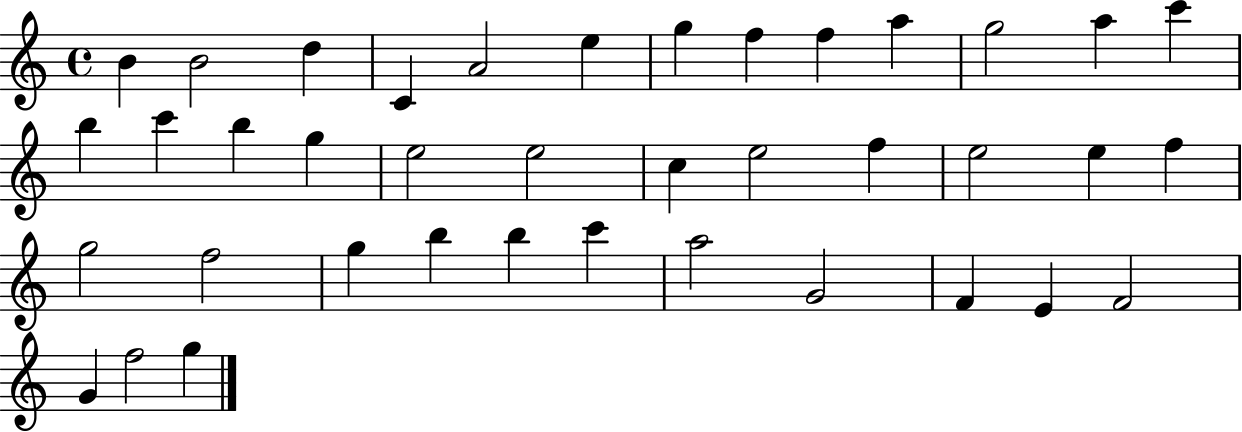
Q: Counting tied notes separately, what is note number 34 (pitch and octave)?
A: F4